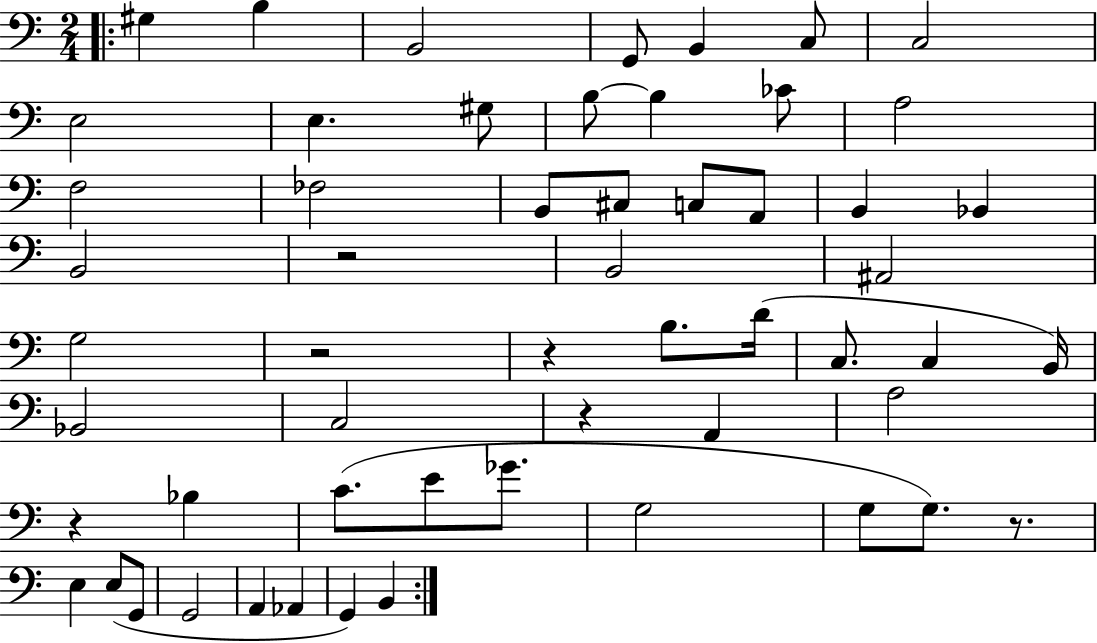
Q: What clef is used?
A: bass